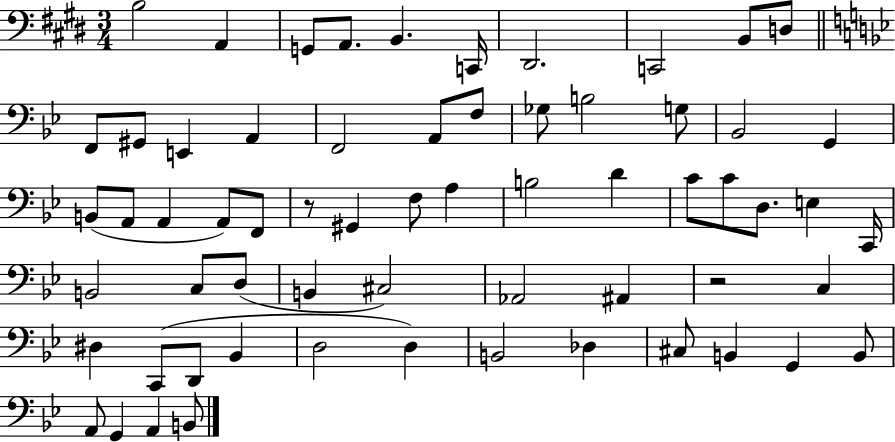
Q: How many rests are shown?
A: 2